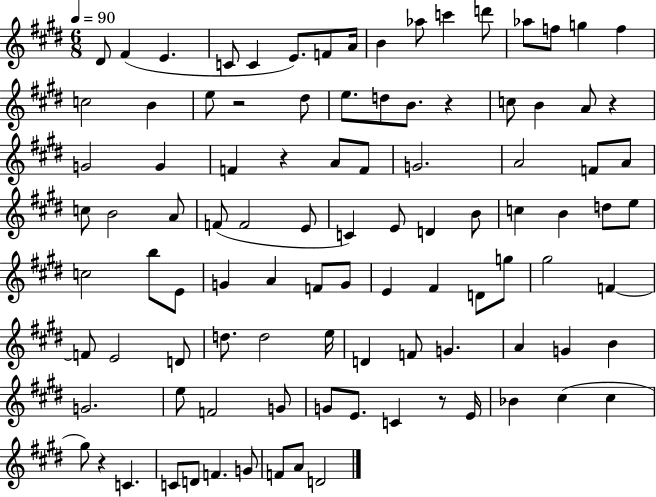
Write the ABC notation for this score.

X:1
T:
M:6/8
L:1/8
Q:1/4=90
K:E
D (F2 E3 | =C =C2 E3/2) =F A/2 | B2 _a =c'2 =d' | _a =f =g2 =f2 |
=c4 B2 | e z4 d | e3/2 =d B3/2 z2 | =c B2 A z2 |
=G4 =G2 | =F2 z2 A =F | =G6 | A4 =F A |
=c B4 A | (=F =F4 E | =C2) E =D2 B | =c2 B2 =d e |
=c4 b E | =G2 A2 =F =G | E2 F2 =D =g | g4 =F2- |
=F E4 =D | =d3/2 =d4 e/2 | =D2 =F =G3 | A2 =G2 B2 |
=G6 | e =F4 =G | =G E3/2 =C2 z E/2 | _B2 (c2 c2 |
g) z2 =C3 | =C =D =F3 =G | =F A =D4 |]